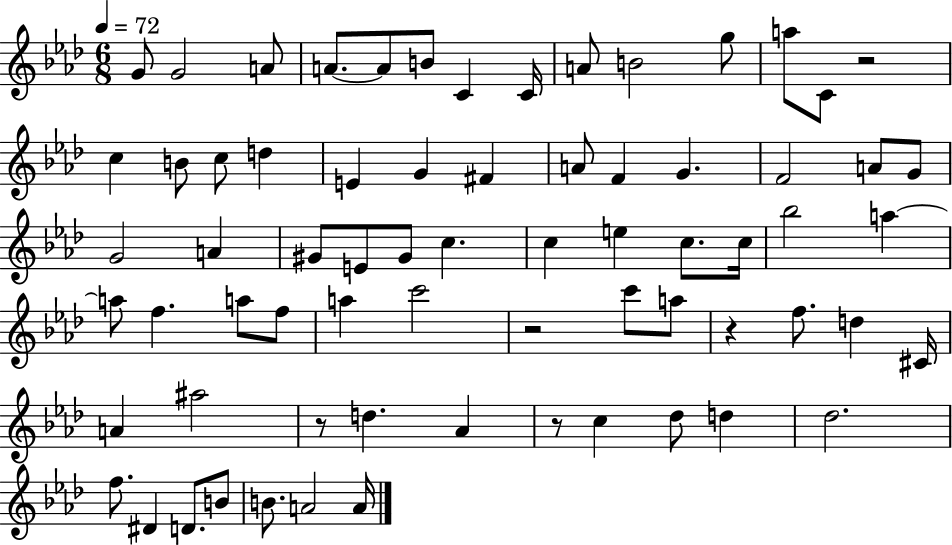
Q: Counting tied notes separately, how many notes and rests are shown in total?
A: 69